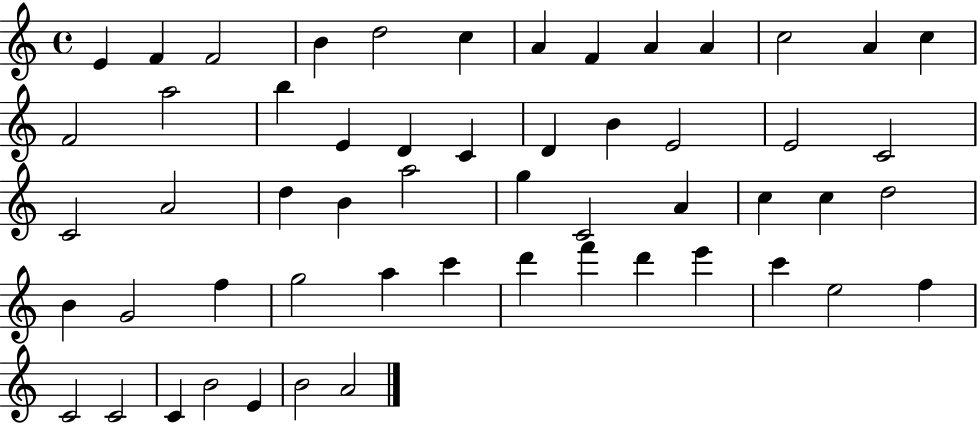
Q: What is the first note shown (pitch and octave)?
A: E4